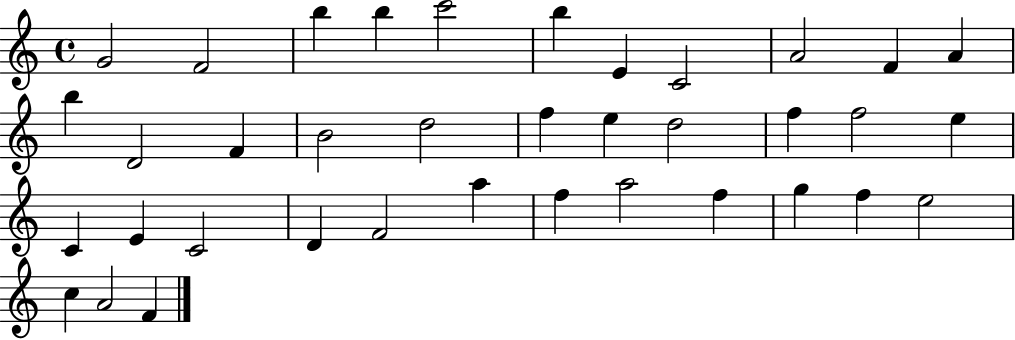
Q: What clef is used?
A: treble